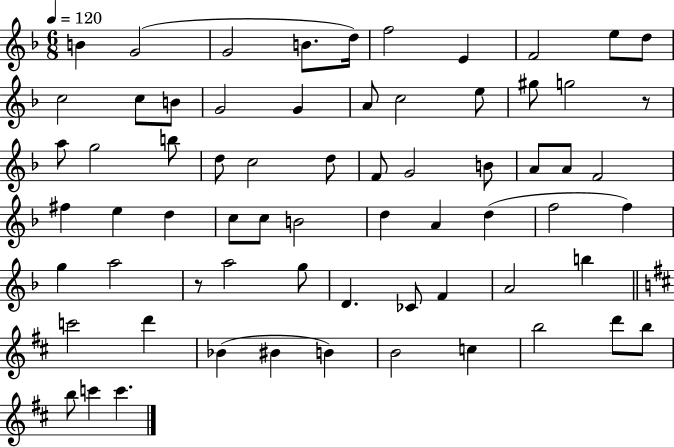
{
  \clef treble
  \numericTimeSignature
  \time 6/8
  \key f \major
  \tempo 4 = 120
  b'4 g'2( | g'2 b'8. d''16) | f''2 e'4 | f'2 e''8 d''8 | \break c''2 c''8 b'8 | g'2 g'4 | a'8 c''2 e''8 | gis''8 g''2 r8 | \break a''8 g''2 b''8 | d''8 c''2 d''8 | f'8 g'2 b'8 | a'8 a'8 f'2 | \break fis''4 e''4 d''4 | c''8 c''8 b'2 | d''4 a'4 d''4( | f''2 f''4) | \break g''4 a''2 | r8 a''2 g''8 | d'4. ces'8 f'4 | a'2 b''4 | \break \bar "||" \break \key d \major c'''2 d'''4 | bes'4( bis'4 b'4) | b'2 c''4 | b''2 d'''8 b''8 | \break b''8 c'''4 c'''4. | \bar "|."
}